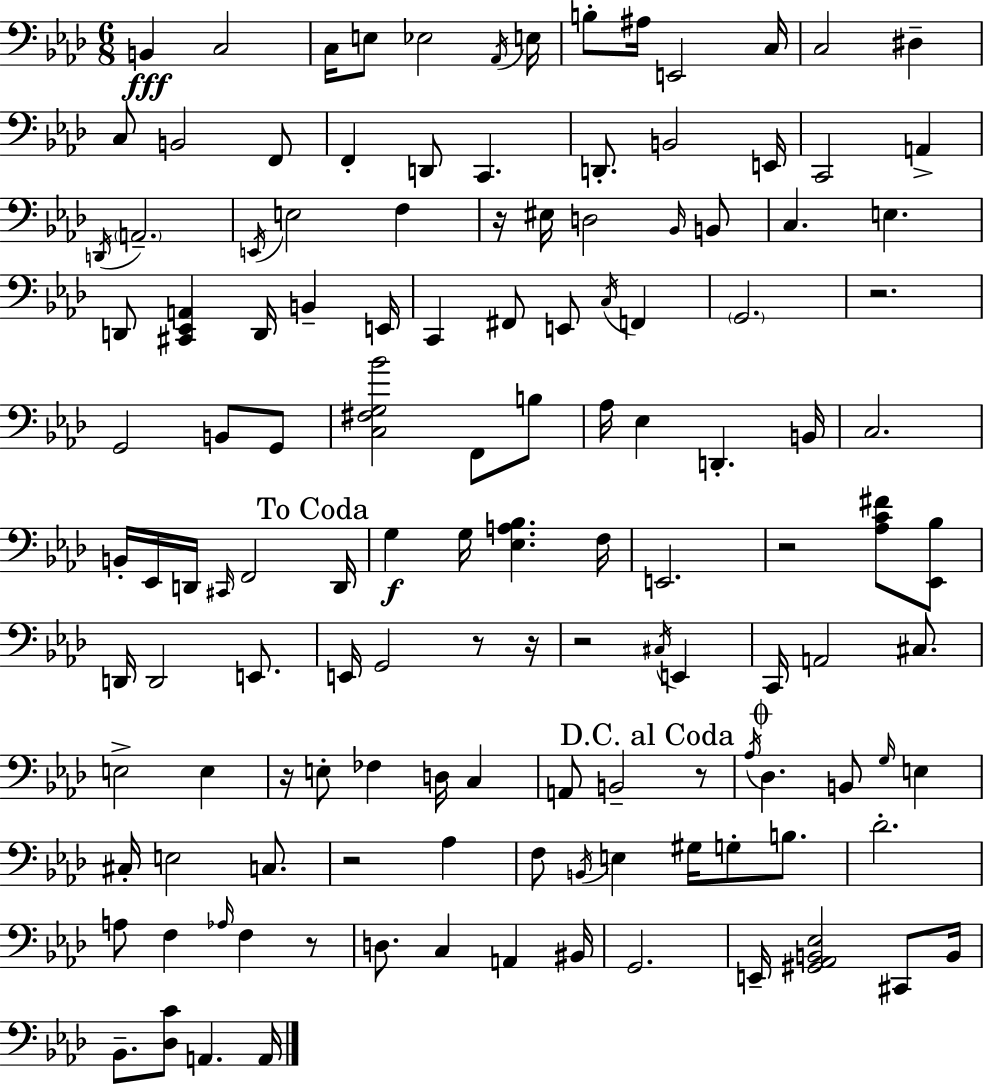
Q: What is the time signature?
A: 6/8